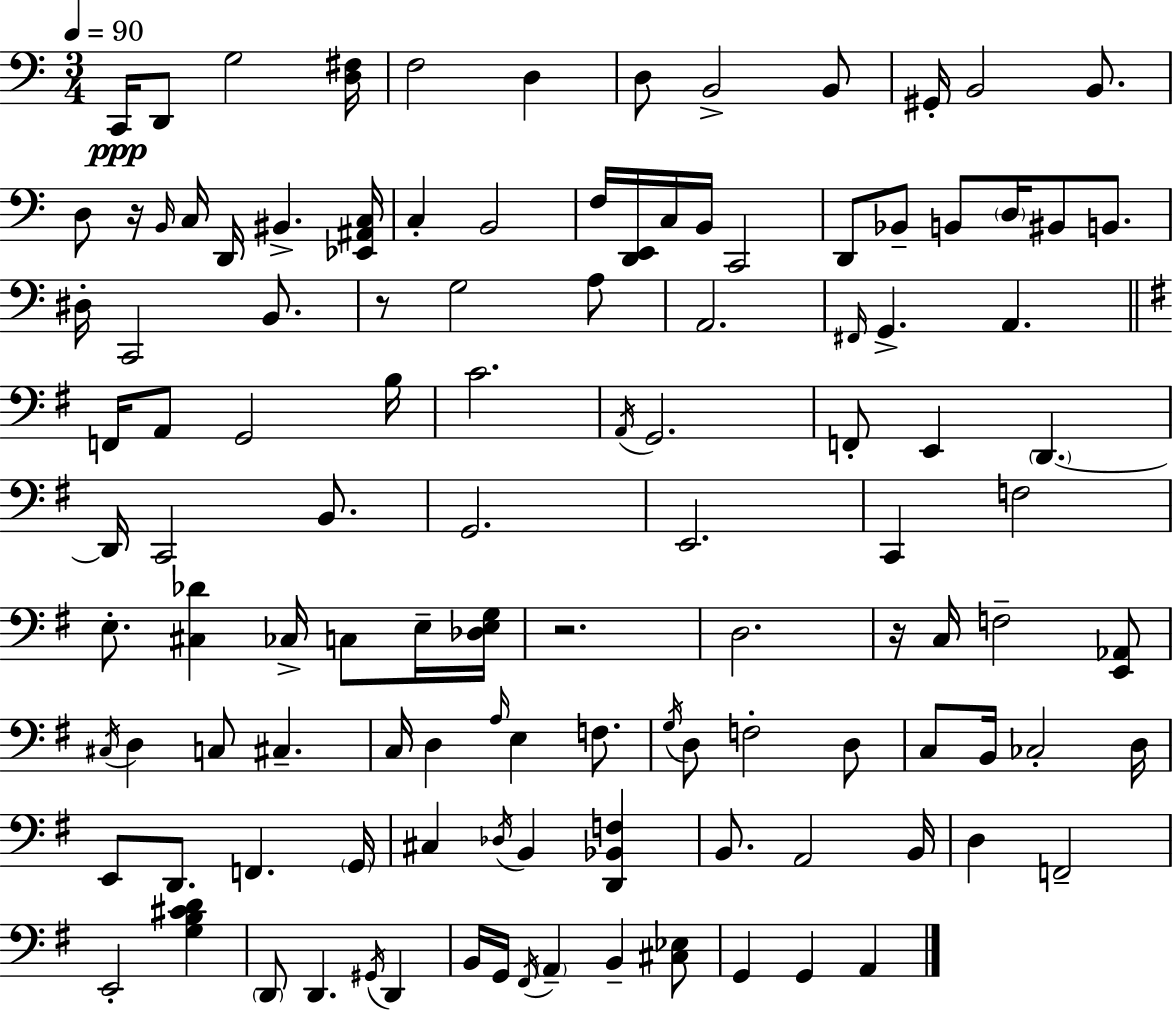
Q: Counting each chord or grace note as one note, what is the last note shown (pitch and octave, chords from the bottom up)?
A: A2